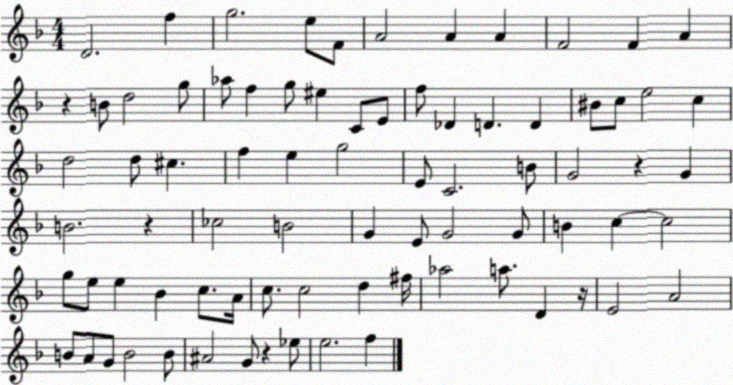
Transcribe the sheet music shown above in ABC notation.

X:1
T:
M:4/4
L:1/8
K:F
D6 f2 | g6 e F | A4 A2 A2 | F4 F2 A2 |
z2 =B d4 g | _a f2 g ^e2 C =E | f _D2 =D3 =D2 | ^B c e4 c2 |
d4 d ^c3 | f2 e2 g4 | E C6 =B | G4 z2 G2 |
=B6 z2 | _c4 =B4 | G2 E G4 G | =B2 c2- c4 |
g e e2 B2 c3/2 A/2 | c3/2 c4 d2 ^f/2 | _a4 =a3/2 D2 z/2 | E4 A4 |
=B A G =B4 =B | ^A4 G z2 _e | e6 f2 |]